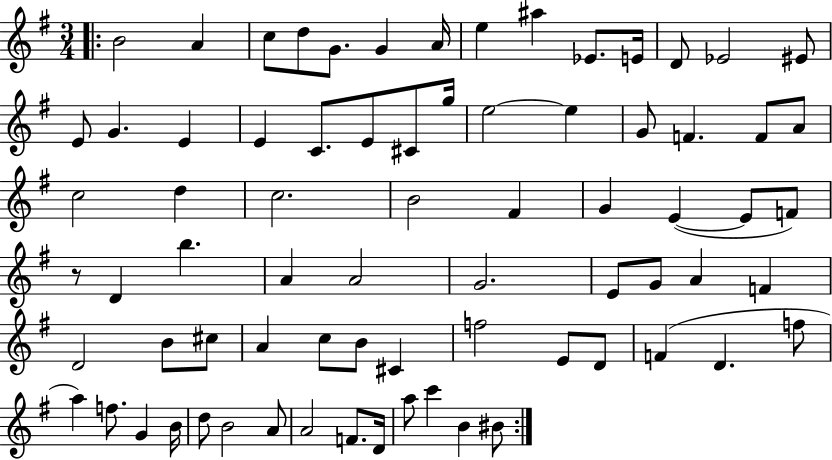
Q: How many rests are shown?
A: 1